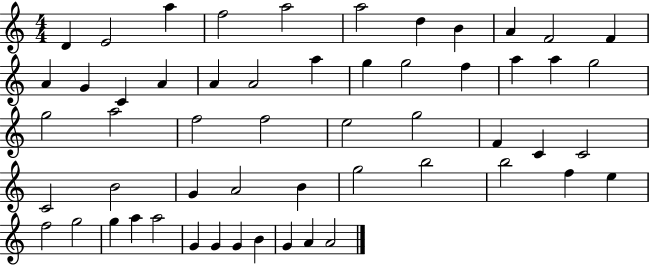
D4/q E4/h A5/q F5/h A5/h A5/h D5/q B4/q A4/q F4/h F4/q A4/q G4/q C4/q A4/q A4/q A4/h A5/q G5/q G5/h F5/q A5/q A5/q G5/h G5/h A5/h F5/h F5/h E5/h G5/h F4/q C4/q C4/h C4/h B4/h G4/q A4/h B4/q G5/h B5/h B5/h F5/q E5/q F5/h G5/h G5/q A5/q A5/h G4/q G4/q G4/q B4/q G4/q A4/q A4/h